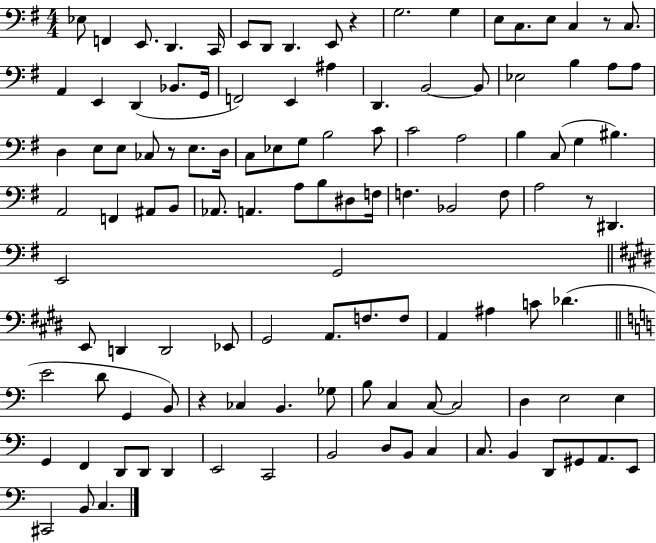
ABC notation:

X:1
T:
M:4/4
L:1/8
K:G clef=bass
_E, =F,,2 =E,,3/2 D,,3 C,,/2 | E,, D,, D,,3 E,, z2 | G,6 G,2 | E, C,3/2 E, C,2 z C,3/2 |
A,,2 E,,2 (D,,2 _B,,3/2 G,,/2 | =F,,4) E,,2 ^A,2 | D,,3 B,,4- B,, | _E,4 B,2 A, A, |
D,2 E, E, _C, z E,3/2 D,/2 | C, _E, G, B,4 C | C4 A,4 | B,2 (C, G,2 ^B,3) |
A,,4 =F,,2 ^A,, B,, | _A,,3/2 =A,,3 =A, B, ^D, =F,/2 | =F,3 _B,,4 =F, | A,4 z ^D,,3 |
E,,4 G,,4 ||
K:E clef=bass
E,, =D,,2 =D,,4 _E,, | G,,4 A,,3/2 =F,3/2 =F, | A,,2 ^A,2 =C (_D3 ||
K:C clef=bass
E4 D G,,2 B,,) | z2 _C,2 B,,3 _G, | B, C,2 C,- C,4 | D,2 E,4 E,2 |
G,,2 F,,2 D,, D,, D,,2 | E,,4 C,,4 | B,,4 D, B,, C,2 | C,3/2 B,,2 D,, ^G,, A,,3/2 E,, |
^C,,4 B,, =C,3 |]